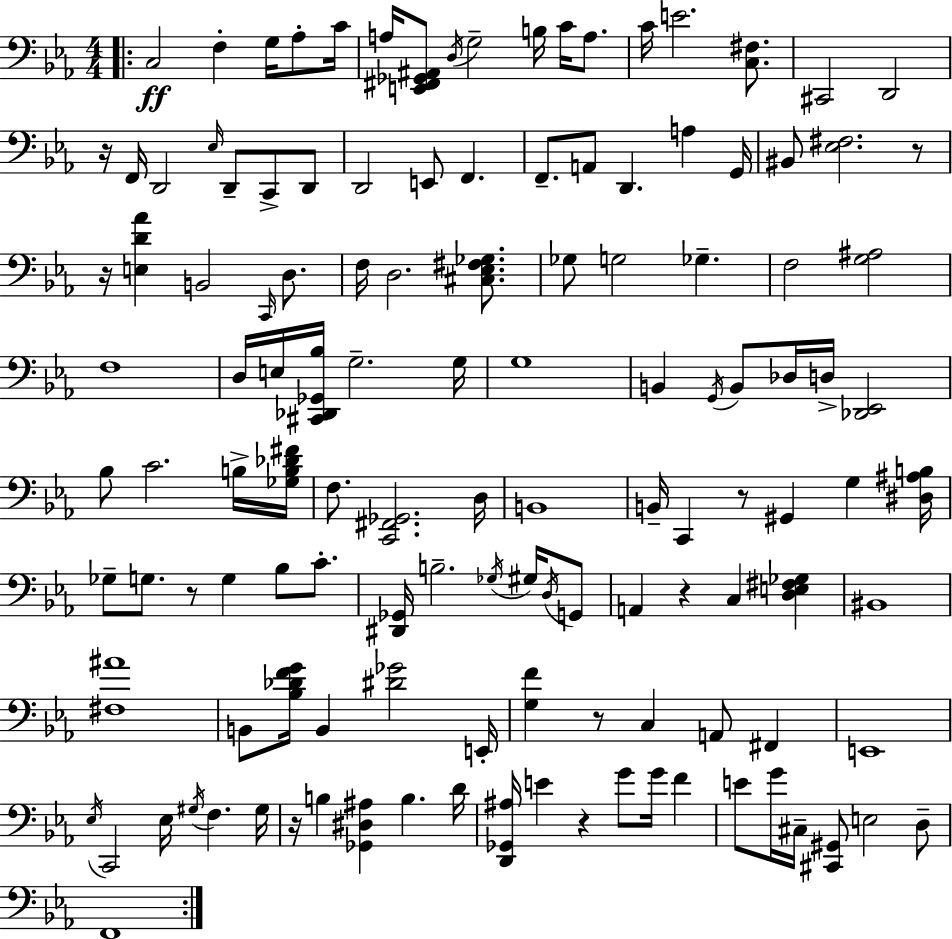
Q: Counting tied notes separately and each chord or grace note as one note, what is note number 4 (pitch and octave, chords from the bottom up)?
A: Ab3